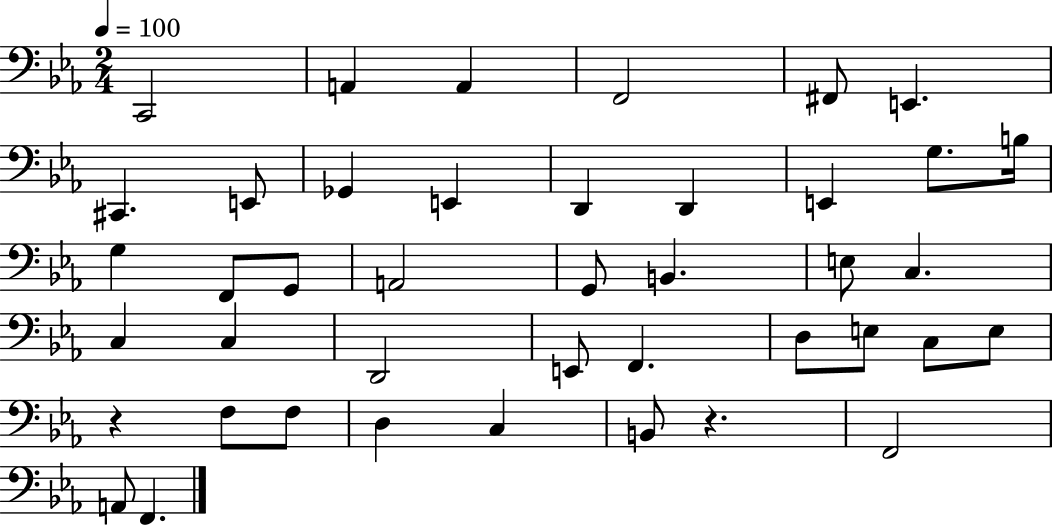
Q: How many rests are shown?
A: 2